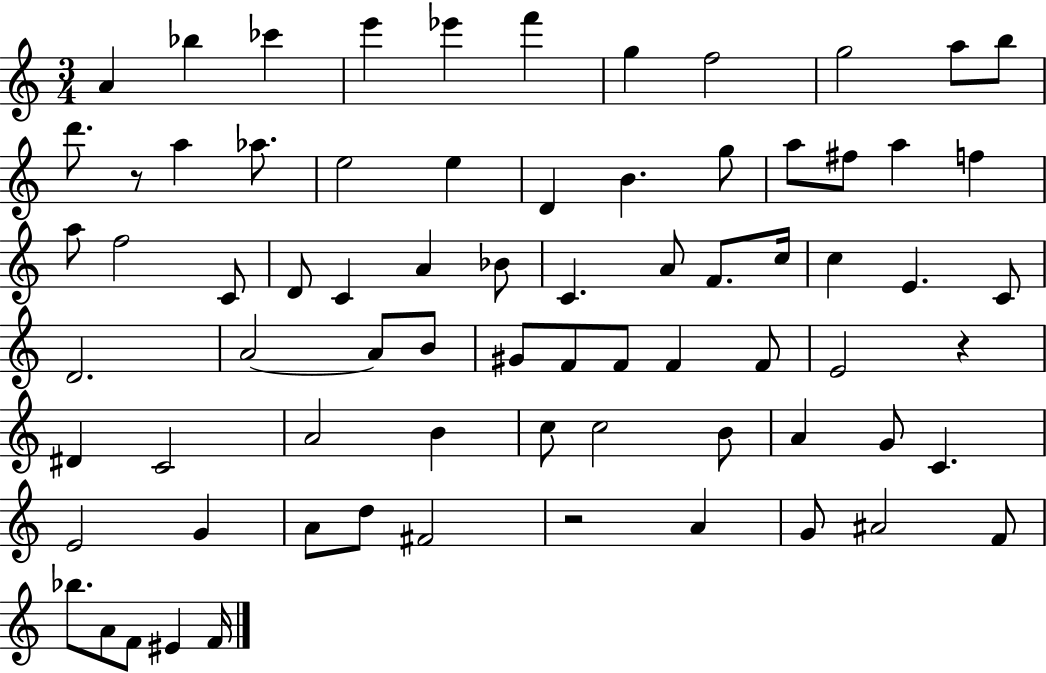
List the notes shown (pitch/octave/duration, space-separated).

A4/q Bb5/q Cb6/q E6/q Eb6/q F6/q G5/q F5/h G5/h A5/e B5/e D6/e. R/e A5/q Ab5/e. E5/h E5/q D4/q B4/q. G5/e A5/e F#5/e A5/q F5/q A5/e F5/h C4/e D4/e C4/q A4/q Bb4/e C4/q. A4/e F4/e. C5/s C5/q E4/q. C4/e D4/h. A4/h A4/e B4/e G#4/e F4/e F4/e F4/q F4/e E4/h R/q D#4/q C4/h A4/h B4/q C5/e C5/h B4/e A4/q G4/e C4/q. E4/h G4/q A4/e D5/e F#4/h R/h A4/q G4/e A#4/h F4/e Bb5/e. A4/e F4/e E#4/q F4/s